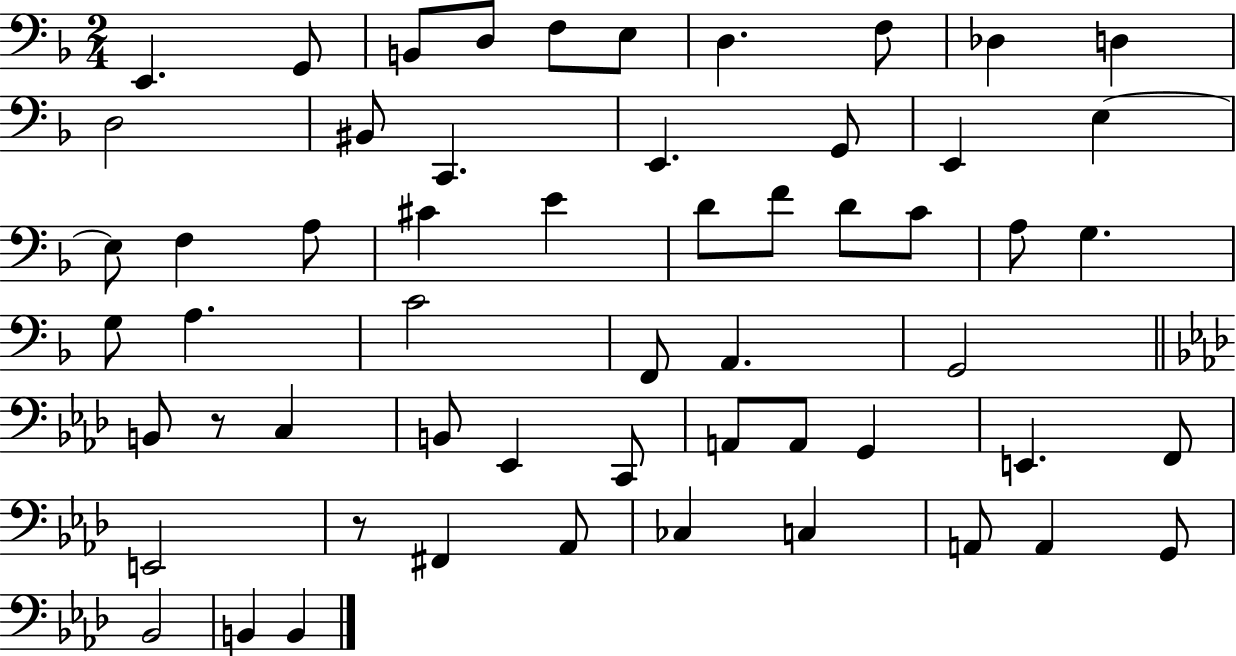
X:1
T:
M:2/4
L:1/8
K:F clef=bass
E,,3 G,, | =B,, D, F, E, | D,3 F, | _D,2 =D,2 |
D,4 | ^B,, C,,3 | E,,3 G,, | E,,2 E,2- |
E, F,2 A, | ^C2 E2 | D F D C | A, G,3 |
G, A,3 | C4 | F,, A,,3 | G,,4 ||
K:Ab clef=bass
=B,, z C,2 | =B,, E,,2 C,, | =A,, =A,, G,,2 | =E,,3 F,, |
=E,,4 | z ^F,,2 A,, | _C,2 =C,2 | =A,, =A,,2 G,, |
B,,4 | =B,,2 =B,,2 |]